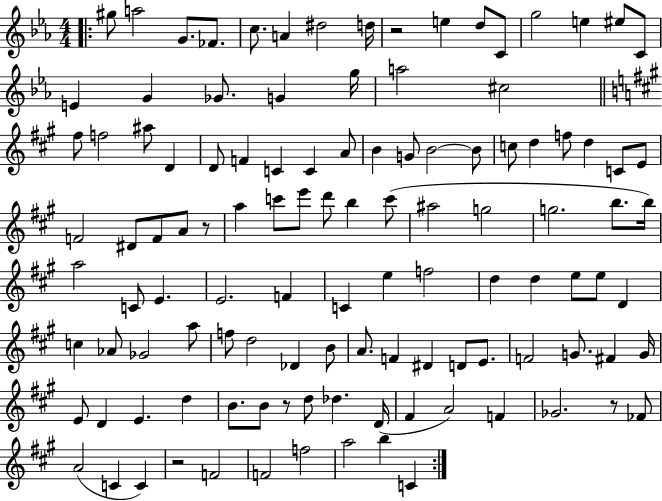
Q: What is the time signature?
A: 4/4